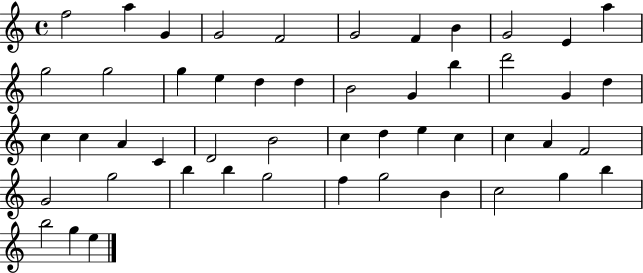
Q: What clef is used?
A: treble